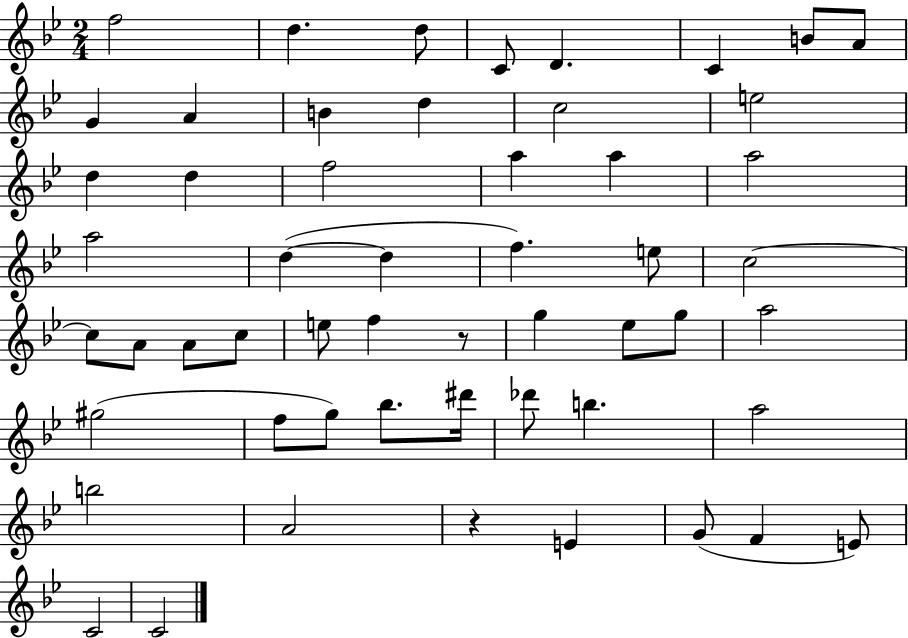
F5/h D5/q. D5/e C4/e D4/q. C4/q B4/e A4/e G4/q A4/q B4/q D5/q C5/h E5/h D5/q D5/q F5/h A5/q A5/q A5/h A5/h D5/q D5/q F5/q. E5/e C5/h C5/e A4/e A4/e C5/e E5/e F5/q R/e G5/q Eb5/e G5/e A5/h G#5/h F5/e G5/e Bb5/e. D#6/s Db6/e B5/q. A5/h B5/h A4/h R/q E4/q G4/e F4/q E4/e C4/h C4/h